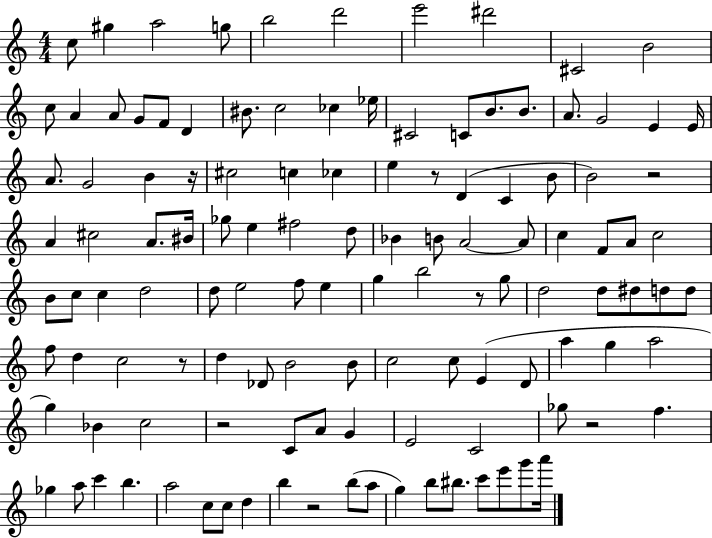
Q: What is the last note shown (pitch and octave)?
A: A6